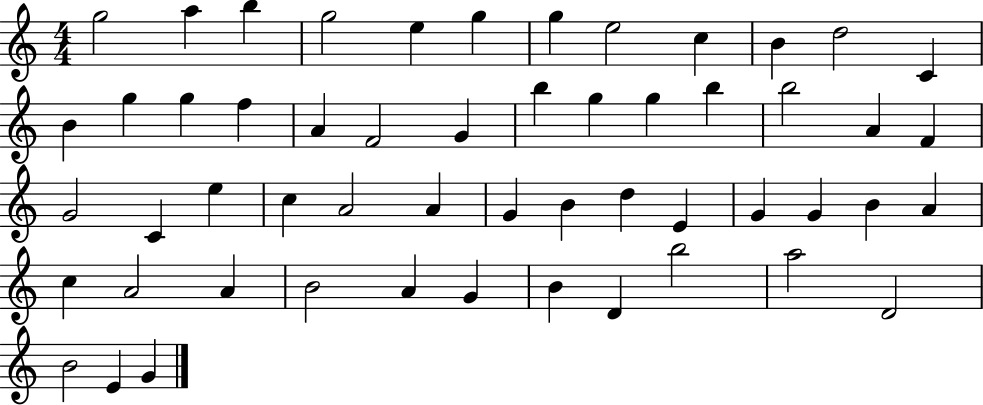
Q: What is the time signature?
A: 4/4